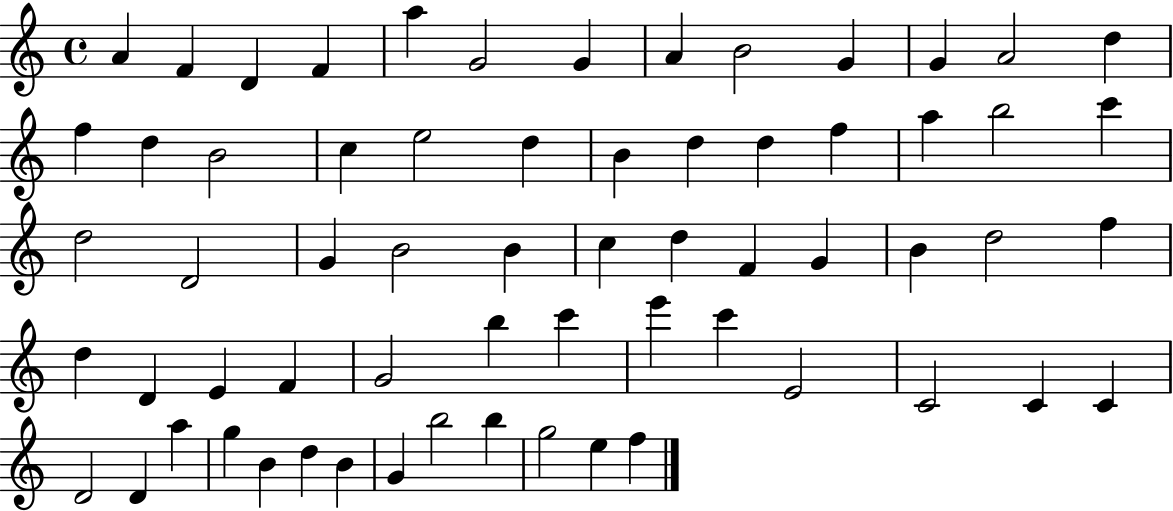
{
  \clef treble
  \time 4/4
  \defaultTimeSignature
  \key c \major
  a'4 f'4 d'4 f'4 | a''4 g'2 g'4 | a'4 b'2 g'4 | g'4 a'2 d''4 | \break f''4 d''4 b'2 | c''4 e''2 d''4 | b'4 d''4 d''4 f''4 | a''4 b''2 c'''4 | \break d''2 d'2 | g'4 b'2 b'4 | c''4 d''4 f'4 g'4 | b'4 d''2 f''4 | \break d''4 d'4 e'4 f'4 | g'2 b''4 c'''4 | e'''4 c'''4 e'2 | c'2 c'4 c'4 | \break d'2 d'4 a''4 | g''4 b'4 d''4 b'4 | g'4 b''2 b''4 | g''2 e''4 f''4 | \break \bar "|."
}